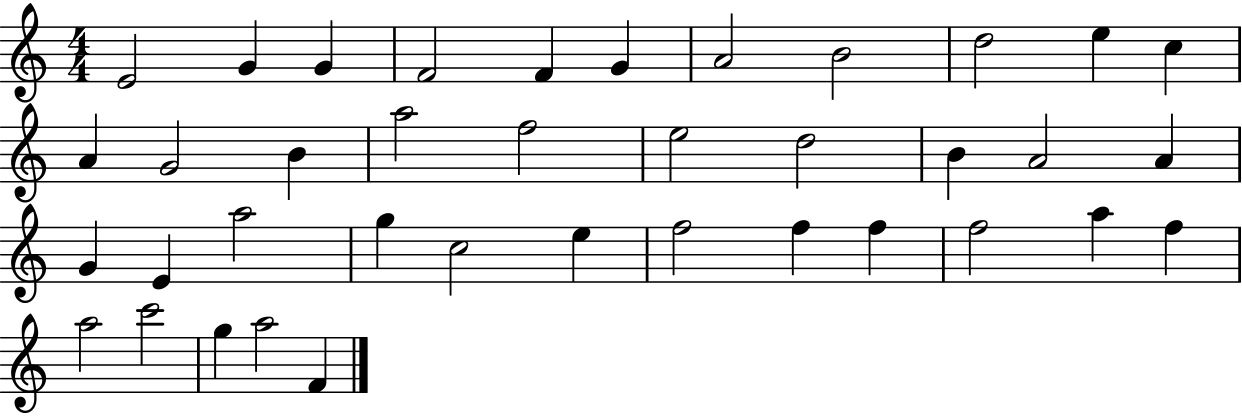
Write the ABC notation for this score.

X:1
T:
M:4/4
L:1/8
K:C
E4 G2 G2 | F4 F2 G2 | A4 B4 | d4 e2 c2 |
A2 G4 B2 | a4 f4 | e4 d4 | B2 A4 A2 |
G2 E2 a4 | g2 c4 e2 | f4 f2 f2 | f4 a2 f2 |
a4 c'4 | g2 a4 F2 |]